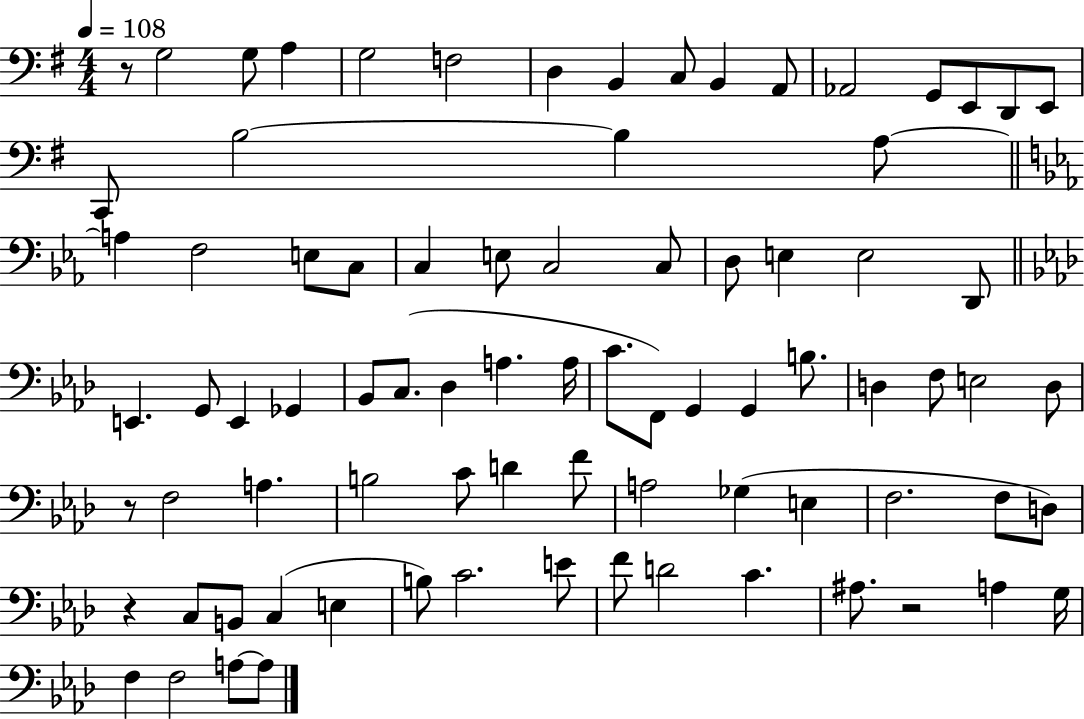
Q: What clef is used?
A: bass